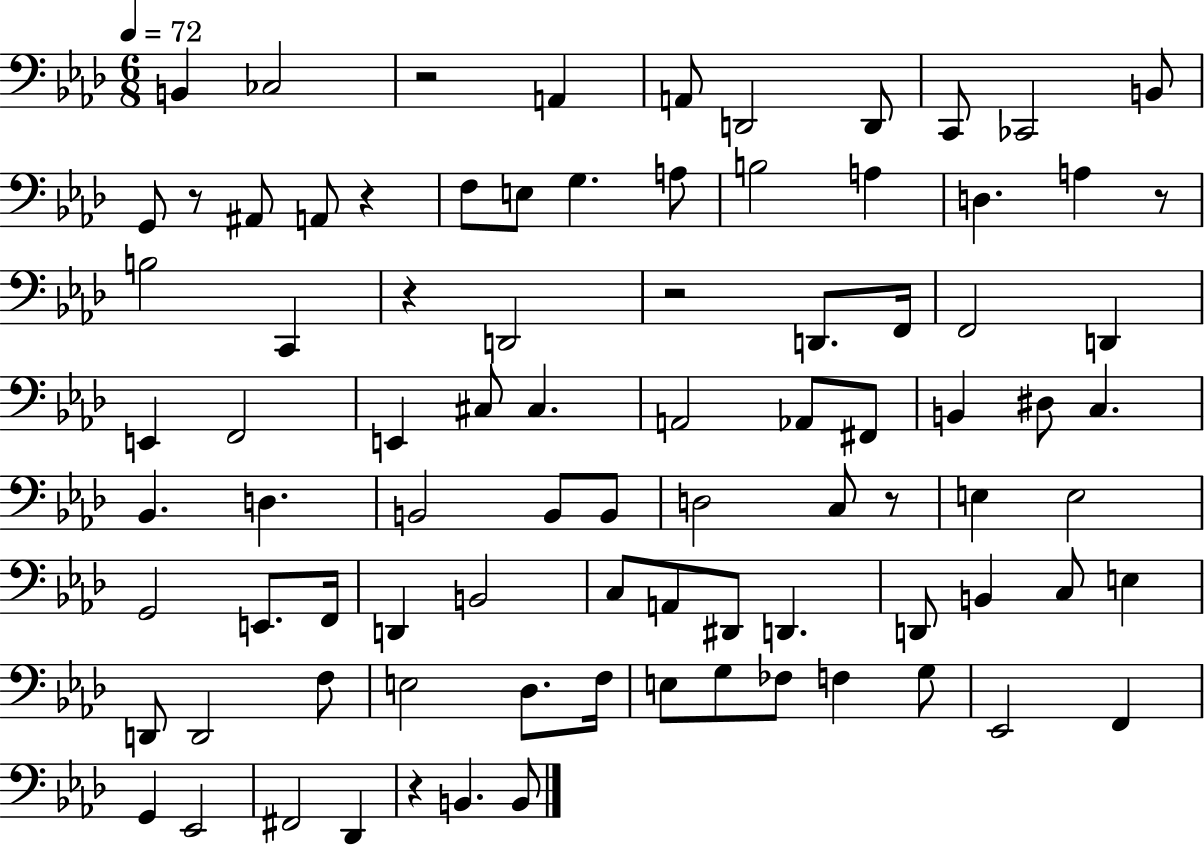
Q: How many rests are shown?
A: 8